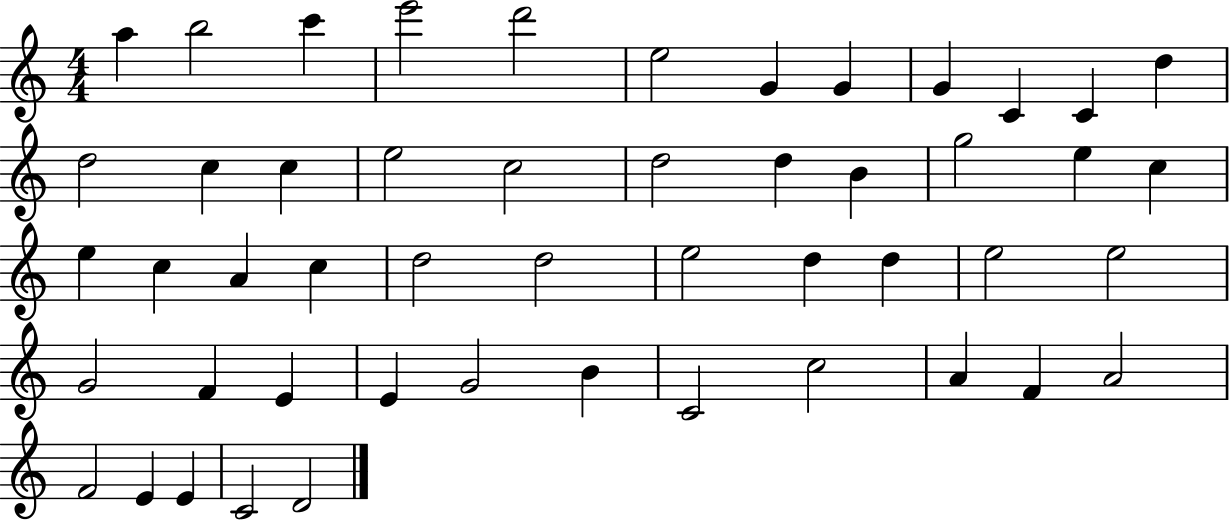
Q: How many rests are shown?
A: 0